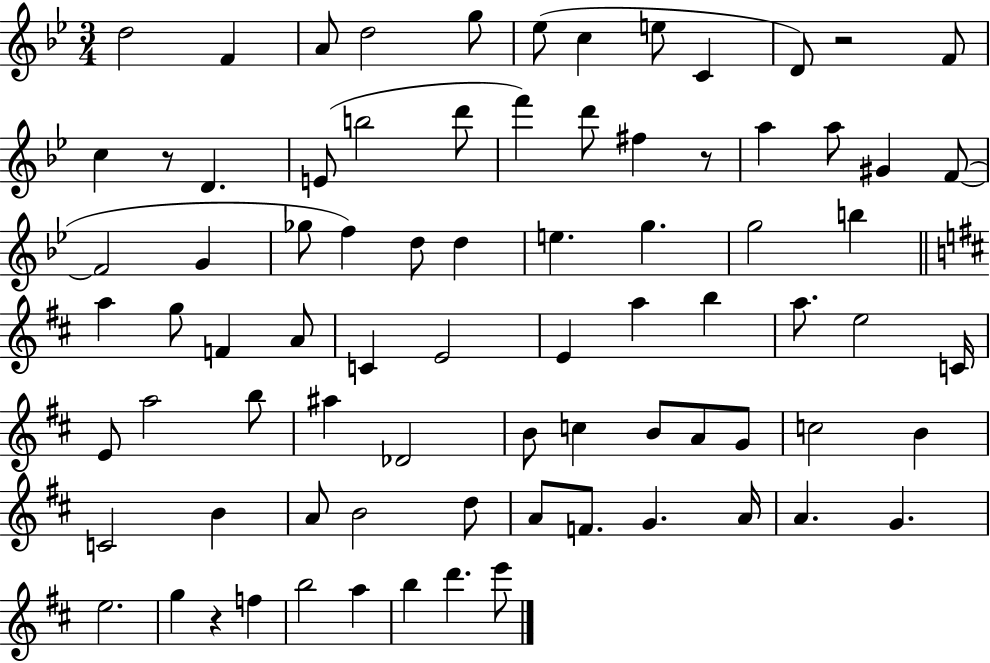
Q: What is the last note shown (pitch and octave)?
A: E6